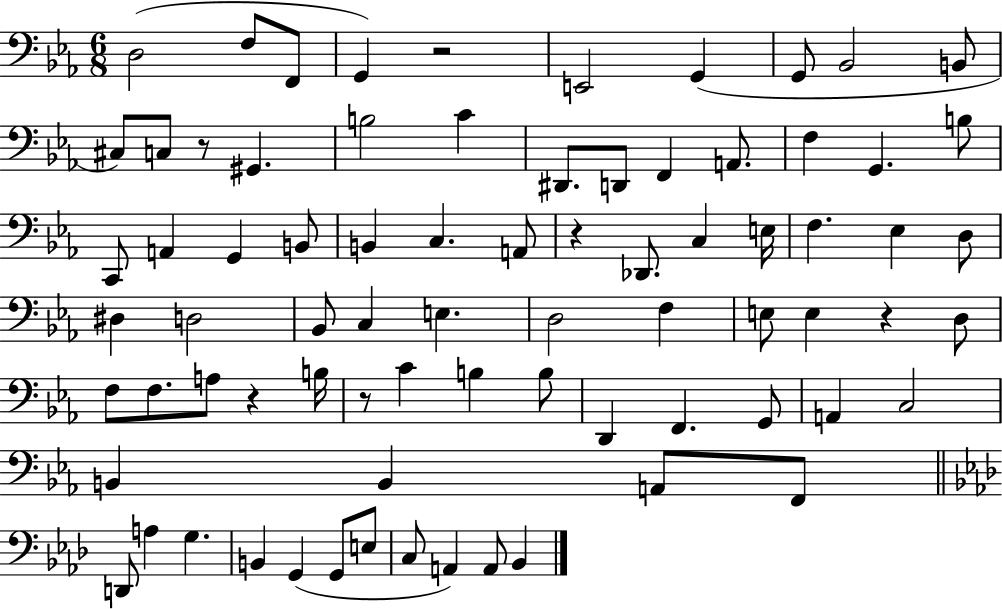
X:1
T:
M:6/8
L:1/8
K:Eb clef=bass
(D,4 F, F,, | G,,2) z4 | =E,,4 (G,,2 | G,, B,,4 =B,, |
^C,) =C, z ^G,,3 | =B,4 C2 | ^D,,3/2 =D,, F,,2 =A,,3/2 | F,2 G,,3 =B, |
C,, =A,,2 G,,2 =B,, | =B,,2 C,3 =A,, | z2 _D,,3/2 C,2 =E,/2 | F,3 E,2 D, |
^D,2 =D,4 | B,, C,2 =E,3 | D,4 F,2 | =E, =E,2 z2 D, |
F, F,3/2 =A, z2 =B,/2 | z C2 =B,2 =B, | D,,2 F,,3 G,, | =A,,2 C,4 |
=B,,2 =B,,2 =A,, F,, ||
K:Fm clef=bass
=D,, =A,2 G,3 | =B,,2 (G,,2 G,, =E, | C, =A,,2) =A,, B,,2 |]